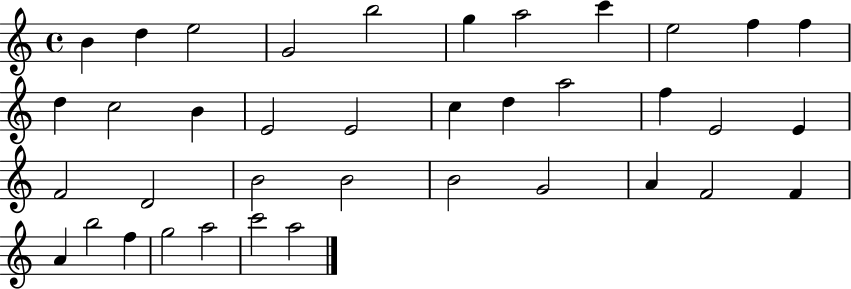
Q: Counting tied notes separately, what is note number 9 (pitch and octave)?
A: E5